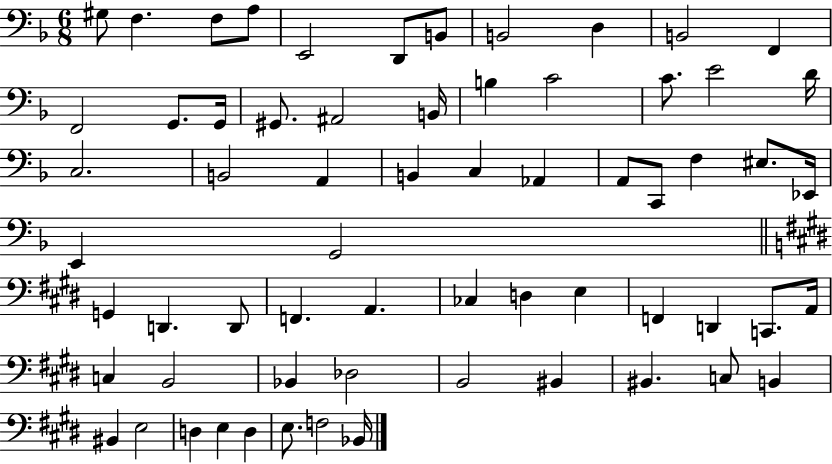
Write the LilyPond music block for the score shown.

{
  \clef bass
  \numericTimeSignature
  \time 6/8
  \key f \major
  gis8 f4. f8 a8 | e,2 d,8 b,8 | b,2 d4 | b,2 f,4 | \break f,2 g,8. g,16 | gis,8. ais,2 b,16 | b4 c'2 | c'8. e'2 d'16 | \break c2. | b,2 a,4 | b,4 c4 aes,4 | a,8 c,8 f4 eis8. ees,16 | \break e,4 g,2 | \bar "||" \break \key e \major g,4 d,4. d,8 | f,4. a,4. | ces4 d4 e4 | f,4 d,4 c,8. a,16 | \break c4 b,2 | bes,4 des2 | b,2 bis,4 | bis,4. c8 b,4 | \break bis,4 e2 | d4 e4 d4 | e8. f2 bes,16 | \bar "|."
}